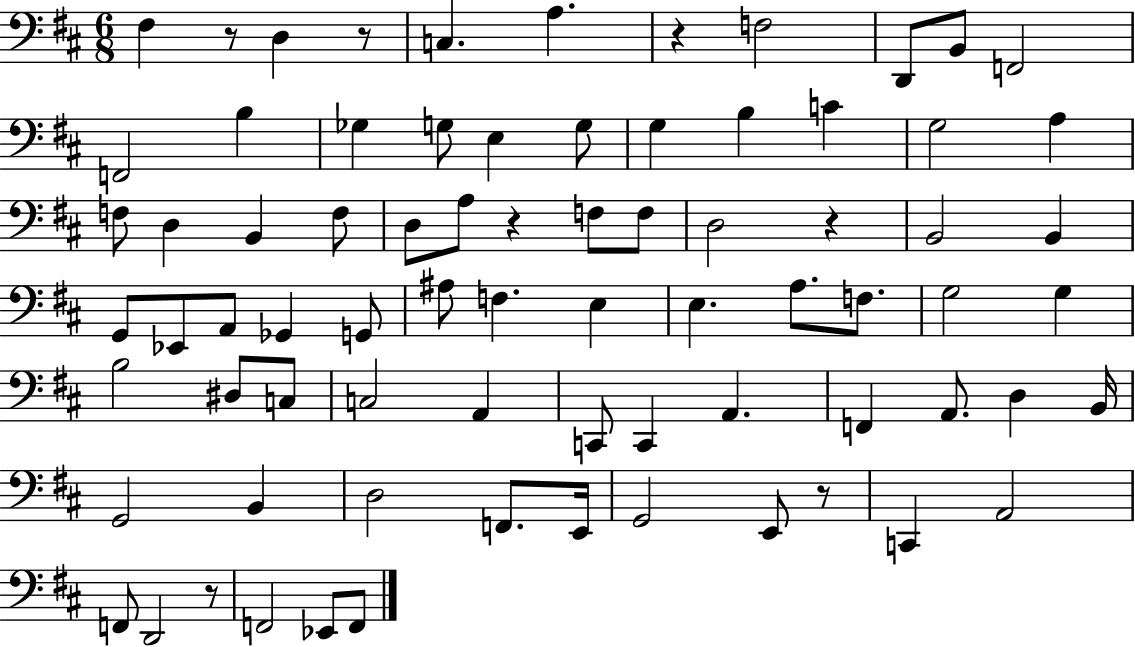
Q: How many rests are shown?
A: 7